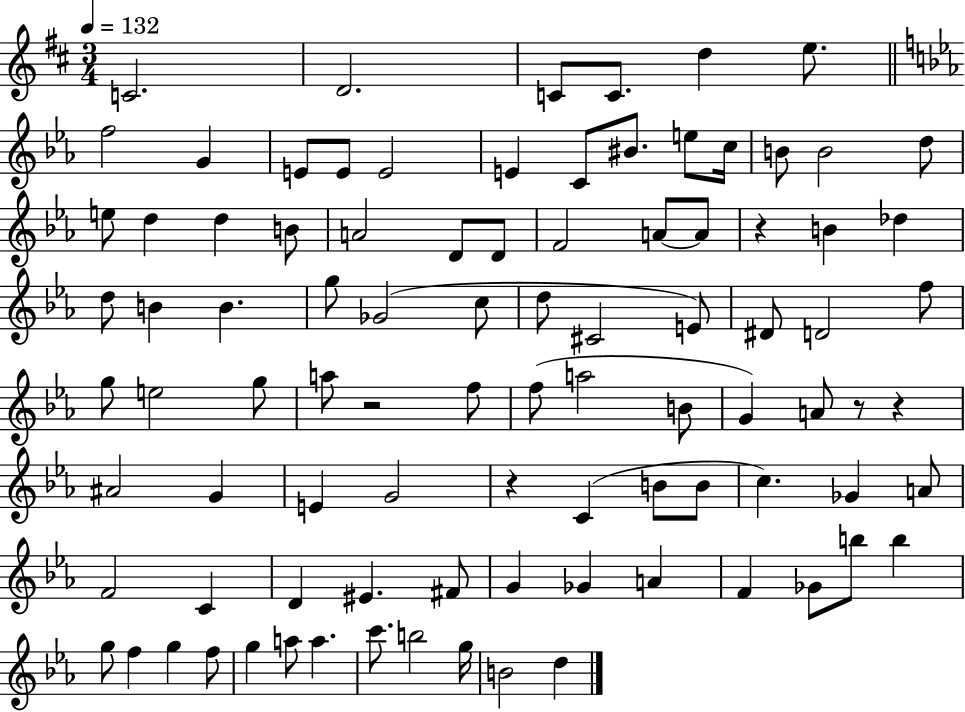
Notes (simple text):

C4/h. D4/h. C4/e C4/e. D5/q E5/e. F5/h G4/q E4/e E4/e E4/h E4/q C4/e B#4/e. E5/e C5/s B4/e B4/h D5/e E5/e D5/q D5/q B4/e A4/h D4/e D4/e F4/h A4/e A4/e R/q B4/q Db5/q D5/e B4/q B4/q. G5/e Gb4/h C5/e D5/e C#4/h E4/e D#4/e D4/h F5/e G5/e E5/h G5/e A5/e R/h F5/e F5/e A5/h B4/e G4/q A4/e R/e R/q A#4/h G4/q E4/q G4/h R/q C4/q B4/e B4/e C5/q. Gb4/q A4/e F4/h C4/q D4/q E#4/q. F#4/e G4/q Gb4/q A4/q F4/q Gb4/e B5/e B5/q G5/e F5/q G5/q F5/e G5/q A5/e A5/q. C6/e. B5/h G5/s B4/h D5/q